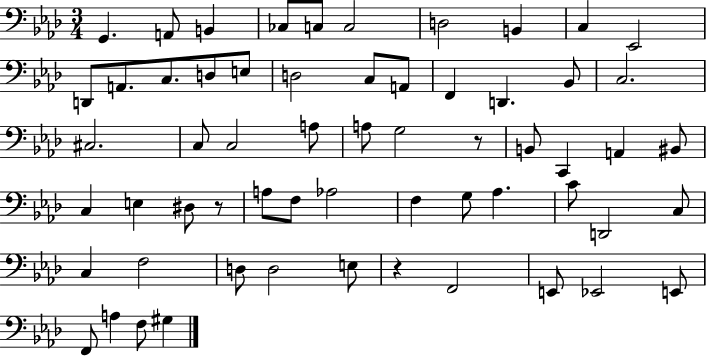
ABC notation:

X:1
T:
M:3/4
L:1/8
K:Ab clef=bass
G,,3 =A,, =B,,2 | _C, =C, =C,4 | =D,4 =B,,2 | C,2 E,,4 |
=D,, =A,,3/2 C,3/2 =D, =E, | =D,4 C, =A,, | F,,2 =D,,3 B,, | C,6 |
^C,6 | C, C,4 =A, | =A, G,4 z | =B,, C,,2 =A,,2 ^B,, |
C,2 =E,2 ^D, z | =A, F, _A,4 | F,2 G, A,3 | C =D,,4 C, |
C,2 F,4 | =D, =D,4 =E, | z2 F,,4 | =E,, _E,,4 =E,, |
F,, =A,2 F, ^G,2 |]